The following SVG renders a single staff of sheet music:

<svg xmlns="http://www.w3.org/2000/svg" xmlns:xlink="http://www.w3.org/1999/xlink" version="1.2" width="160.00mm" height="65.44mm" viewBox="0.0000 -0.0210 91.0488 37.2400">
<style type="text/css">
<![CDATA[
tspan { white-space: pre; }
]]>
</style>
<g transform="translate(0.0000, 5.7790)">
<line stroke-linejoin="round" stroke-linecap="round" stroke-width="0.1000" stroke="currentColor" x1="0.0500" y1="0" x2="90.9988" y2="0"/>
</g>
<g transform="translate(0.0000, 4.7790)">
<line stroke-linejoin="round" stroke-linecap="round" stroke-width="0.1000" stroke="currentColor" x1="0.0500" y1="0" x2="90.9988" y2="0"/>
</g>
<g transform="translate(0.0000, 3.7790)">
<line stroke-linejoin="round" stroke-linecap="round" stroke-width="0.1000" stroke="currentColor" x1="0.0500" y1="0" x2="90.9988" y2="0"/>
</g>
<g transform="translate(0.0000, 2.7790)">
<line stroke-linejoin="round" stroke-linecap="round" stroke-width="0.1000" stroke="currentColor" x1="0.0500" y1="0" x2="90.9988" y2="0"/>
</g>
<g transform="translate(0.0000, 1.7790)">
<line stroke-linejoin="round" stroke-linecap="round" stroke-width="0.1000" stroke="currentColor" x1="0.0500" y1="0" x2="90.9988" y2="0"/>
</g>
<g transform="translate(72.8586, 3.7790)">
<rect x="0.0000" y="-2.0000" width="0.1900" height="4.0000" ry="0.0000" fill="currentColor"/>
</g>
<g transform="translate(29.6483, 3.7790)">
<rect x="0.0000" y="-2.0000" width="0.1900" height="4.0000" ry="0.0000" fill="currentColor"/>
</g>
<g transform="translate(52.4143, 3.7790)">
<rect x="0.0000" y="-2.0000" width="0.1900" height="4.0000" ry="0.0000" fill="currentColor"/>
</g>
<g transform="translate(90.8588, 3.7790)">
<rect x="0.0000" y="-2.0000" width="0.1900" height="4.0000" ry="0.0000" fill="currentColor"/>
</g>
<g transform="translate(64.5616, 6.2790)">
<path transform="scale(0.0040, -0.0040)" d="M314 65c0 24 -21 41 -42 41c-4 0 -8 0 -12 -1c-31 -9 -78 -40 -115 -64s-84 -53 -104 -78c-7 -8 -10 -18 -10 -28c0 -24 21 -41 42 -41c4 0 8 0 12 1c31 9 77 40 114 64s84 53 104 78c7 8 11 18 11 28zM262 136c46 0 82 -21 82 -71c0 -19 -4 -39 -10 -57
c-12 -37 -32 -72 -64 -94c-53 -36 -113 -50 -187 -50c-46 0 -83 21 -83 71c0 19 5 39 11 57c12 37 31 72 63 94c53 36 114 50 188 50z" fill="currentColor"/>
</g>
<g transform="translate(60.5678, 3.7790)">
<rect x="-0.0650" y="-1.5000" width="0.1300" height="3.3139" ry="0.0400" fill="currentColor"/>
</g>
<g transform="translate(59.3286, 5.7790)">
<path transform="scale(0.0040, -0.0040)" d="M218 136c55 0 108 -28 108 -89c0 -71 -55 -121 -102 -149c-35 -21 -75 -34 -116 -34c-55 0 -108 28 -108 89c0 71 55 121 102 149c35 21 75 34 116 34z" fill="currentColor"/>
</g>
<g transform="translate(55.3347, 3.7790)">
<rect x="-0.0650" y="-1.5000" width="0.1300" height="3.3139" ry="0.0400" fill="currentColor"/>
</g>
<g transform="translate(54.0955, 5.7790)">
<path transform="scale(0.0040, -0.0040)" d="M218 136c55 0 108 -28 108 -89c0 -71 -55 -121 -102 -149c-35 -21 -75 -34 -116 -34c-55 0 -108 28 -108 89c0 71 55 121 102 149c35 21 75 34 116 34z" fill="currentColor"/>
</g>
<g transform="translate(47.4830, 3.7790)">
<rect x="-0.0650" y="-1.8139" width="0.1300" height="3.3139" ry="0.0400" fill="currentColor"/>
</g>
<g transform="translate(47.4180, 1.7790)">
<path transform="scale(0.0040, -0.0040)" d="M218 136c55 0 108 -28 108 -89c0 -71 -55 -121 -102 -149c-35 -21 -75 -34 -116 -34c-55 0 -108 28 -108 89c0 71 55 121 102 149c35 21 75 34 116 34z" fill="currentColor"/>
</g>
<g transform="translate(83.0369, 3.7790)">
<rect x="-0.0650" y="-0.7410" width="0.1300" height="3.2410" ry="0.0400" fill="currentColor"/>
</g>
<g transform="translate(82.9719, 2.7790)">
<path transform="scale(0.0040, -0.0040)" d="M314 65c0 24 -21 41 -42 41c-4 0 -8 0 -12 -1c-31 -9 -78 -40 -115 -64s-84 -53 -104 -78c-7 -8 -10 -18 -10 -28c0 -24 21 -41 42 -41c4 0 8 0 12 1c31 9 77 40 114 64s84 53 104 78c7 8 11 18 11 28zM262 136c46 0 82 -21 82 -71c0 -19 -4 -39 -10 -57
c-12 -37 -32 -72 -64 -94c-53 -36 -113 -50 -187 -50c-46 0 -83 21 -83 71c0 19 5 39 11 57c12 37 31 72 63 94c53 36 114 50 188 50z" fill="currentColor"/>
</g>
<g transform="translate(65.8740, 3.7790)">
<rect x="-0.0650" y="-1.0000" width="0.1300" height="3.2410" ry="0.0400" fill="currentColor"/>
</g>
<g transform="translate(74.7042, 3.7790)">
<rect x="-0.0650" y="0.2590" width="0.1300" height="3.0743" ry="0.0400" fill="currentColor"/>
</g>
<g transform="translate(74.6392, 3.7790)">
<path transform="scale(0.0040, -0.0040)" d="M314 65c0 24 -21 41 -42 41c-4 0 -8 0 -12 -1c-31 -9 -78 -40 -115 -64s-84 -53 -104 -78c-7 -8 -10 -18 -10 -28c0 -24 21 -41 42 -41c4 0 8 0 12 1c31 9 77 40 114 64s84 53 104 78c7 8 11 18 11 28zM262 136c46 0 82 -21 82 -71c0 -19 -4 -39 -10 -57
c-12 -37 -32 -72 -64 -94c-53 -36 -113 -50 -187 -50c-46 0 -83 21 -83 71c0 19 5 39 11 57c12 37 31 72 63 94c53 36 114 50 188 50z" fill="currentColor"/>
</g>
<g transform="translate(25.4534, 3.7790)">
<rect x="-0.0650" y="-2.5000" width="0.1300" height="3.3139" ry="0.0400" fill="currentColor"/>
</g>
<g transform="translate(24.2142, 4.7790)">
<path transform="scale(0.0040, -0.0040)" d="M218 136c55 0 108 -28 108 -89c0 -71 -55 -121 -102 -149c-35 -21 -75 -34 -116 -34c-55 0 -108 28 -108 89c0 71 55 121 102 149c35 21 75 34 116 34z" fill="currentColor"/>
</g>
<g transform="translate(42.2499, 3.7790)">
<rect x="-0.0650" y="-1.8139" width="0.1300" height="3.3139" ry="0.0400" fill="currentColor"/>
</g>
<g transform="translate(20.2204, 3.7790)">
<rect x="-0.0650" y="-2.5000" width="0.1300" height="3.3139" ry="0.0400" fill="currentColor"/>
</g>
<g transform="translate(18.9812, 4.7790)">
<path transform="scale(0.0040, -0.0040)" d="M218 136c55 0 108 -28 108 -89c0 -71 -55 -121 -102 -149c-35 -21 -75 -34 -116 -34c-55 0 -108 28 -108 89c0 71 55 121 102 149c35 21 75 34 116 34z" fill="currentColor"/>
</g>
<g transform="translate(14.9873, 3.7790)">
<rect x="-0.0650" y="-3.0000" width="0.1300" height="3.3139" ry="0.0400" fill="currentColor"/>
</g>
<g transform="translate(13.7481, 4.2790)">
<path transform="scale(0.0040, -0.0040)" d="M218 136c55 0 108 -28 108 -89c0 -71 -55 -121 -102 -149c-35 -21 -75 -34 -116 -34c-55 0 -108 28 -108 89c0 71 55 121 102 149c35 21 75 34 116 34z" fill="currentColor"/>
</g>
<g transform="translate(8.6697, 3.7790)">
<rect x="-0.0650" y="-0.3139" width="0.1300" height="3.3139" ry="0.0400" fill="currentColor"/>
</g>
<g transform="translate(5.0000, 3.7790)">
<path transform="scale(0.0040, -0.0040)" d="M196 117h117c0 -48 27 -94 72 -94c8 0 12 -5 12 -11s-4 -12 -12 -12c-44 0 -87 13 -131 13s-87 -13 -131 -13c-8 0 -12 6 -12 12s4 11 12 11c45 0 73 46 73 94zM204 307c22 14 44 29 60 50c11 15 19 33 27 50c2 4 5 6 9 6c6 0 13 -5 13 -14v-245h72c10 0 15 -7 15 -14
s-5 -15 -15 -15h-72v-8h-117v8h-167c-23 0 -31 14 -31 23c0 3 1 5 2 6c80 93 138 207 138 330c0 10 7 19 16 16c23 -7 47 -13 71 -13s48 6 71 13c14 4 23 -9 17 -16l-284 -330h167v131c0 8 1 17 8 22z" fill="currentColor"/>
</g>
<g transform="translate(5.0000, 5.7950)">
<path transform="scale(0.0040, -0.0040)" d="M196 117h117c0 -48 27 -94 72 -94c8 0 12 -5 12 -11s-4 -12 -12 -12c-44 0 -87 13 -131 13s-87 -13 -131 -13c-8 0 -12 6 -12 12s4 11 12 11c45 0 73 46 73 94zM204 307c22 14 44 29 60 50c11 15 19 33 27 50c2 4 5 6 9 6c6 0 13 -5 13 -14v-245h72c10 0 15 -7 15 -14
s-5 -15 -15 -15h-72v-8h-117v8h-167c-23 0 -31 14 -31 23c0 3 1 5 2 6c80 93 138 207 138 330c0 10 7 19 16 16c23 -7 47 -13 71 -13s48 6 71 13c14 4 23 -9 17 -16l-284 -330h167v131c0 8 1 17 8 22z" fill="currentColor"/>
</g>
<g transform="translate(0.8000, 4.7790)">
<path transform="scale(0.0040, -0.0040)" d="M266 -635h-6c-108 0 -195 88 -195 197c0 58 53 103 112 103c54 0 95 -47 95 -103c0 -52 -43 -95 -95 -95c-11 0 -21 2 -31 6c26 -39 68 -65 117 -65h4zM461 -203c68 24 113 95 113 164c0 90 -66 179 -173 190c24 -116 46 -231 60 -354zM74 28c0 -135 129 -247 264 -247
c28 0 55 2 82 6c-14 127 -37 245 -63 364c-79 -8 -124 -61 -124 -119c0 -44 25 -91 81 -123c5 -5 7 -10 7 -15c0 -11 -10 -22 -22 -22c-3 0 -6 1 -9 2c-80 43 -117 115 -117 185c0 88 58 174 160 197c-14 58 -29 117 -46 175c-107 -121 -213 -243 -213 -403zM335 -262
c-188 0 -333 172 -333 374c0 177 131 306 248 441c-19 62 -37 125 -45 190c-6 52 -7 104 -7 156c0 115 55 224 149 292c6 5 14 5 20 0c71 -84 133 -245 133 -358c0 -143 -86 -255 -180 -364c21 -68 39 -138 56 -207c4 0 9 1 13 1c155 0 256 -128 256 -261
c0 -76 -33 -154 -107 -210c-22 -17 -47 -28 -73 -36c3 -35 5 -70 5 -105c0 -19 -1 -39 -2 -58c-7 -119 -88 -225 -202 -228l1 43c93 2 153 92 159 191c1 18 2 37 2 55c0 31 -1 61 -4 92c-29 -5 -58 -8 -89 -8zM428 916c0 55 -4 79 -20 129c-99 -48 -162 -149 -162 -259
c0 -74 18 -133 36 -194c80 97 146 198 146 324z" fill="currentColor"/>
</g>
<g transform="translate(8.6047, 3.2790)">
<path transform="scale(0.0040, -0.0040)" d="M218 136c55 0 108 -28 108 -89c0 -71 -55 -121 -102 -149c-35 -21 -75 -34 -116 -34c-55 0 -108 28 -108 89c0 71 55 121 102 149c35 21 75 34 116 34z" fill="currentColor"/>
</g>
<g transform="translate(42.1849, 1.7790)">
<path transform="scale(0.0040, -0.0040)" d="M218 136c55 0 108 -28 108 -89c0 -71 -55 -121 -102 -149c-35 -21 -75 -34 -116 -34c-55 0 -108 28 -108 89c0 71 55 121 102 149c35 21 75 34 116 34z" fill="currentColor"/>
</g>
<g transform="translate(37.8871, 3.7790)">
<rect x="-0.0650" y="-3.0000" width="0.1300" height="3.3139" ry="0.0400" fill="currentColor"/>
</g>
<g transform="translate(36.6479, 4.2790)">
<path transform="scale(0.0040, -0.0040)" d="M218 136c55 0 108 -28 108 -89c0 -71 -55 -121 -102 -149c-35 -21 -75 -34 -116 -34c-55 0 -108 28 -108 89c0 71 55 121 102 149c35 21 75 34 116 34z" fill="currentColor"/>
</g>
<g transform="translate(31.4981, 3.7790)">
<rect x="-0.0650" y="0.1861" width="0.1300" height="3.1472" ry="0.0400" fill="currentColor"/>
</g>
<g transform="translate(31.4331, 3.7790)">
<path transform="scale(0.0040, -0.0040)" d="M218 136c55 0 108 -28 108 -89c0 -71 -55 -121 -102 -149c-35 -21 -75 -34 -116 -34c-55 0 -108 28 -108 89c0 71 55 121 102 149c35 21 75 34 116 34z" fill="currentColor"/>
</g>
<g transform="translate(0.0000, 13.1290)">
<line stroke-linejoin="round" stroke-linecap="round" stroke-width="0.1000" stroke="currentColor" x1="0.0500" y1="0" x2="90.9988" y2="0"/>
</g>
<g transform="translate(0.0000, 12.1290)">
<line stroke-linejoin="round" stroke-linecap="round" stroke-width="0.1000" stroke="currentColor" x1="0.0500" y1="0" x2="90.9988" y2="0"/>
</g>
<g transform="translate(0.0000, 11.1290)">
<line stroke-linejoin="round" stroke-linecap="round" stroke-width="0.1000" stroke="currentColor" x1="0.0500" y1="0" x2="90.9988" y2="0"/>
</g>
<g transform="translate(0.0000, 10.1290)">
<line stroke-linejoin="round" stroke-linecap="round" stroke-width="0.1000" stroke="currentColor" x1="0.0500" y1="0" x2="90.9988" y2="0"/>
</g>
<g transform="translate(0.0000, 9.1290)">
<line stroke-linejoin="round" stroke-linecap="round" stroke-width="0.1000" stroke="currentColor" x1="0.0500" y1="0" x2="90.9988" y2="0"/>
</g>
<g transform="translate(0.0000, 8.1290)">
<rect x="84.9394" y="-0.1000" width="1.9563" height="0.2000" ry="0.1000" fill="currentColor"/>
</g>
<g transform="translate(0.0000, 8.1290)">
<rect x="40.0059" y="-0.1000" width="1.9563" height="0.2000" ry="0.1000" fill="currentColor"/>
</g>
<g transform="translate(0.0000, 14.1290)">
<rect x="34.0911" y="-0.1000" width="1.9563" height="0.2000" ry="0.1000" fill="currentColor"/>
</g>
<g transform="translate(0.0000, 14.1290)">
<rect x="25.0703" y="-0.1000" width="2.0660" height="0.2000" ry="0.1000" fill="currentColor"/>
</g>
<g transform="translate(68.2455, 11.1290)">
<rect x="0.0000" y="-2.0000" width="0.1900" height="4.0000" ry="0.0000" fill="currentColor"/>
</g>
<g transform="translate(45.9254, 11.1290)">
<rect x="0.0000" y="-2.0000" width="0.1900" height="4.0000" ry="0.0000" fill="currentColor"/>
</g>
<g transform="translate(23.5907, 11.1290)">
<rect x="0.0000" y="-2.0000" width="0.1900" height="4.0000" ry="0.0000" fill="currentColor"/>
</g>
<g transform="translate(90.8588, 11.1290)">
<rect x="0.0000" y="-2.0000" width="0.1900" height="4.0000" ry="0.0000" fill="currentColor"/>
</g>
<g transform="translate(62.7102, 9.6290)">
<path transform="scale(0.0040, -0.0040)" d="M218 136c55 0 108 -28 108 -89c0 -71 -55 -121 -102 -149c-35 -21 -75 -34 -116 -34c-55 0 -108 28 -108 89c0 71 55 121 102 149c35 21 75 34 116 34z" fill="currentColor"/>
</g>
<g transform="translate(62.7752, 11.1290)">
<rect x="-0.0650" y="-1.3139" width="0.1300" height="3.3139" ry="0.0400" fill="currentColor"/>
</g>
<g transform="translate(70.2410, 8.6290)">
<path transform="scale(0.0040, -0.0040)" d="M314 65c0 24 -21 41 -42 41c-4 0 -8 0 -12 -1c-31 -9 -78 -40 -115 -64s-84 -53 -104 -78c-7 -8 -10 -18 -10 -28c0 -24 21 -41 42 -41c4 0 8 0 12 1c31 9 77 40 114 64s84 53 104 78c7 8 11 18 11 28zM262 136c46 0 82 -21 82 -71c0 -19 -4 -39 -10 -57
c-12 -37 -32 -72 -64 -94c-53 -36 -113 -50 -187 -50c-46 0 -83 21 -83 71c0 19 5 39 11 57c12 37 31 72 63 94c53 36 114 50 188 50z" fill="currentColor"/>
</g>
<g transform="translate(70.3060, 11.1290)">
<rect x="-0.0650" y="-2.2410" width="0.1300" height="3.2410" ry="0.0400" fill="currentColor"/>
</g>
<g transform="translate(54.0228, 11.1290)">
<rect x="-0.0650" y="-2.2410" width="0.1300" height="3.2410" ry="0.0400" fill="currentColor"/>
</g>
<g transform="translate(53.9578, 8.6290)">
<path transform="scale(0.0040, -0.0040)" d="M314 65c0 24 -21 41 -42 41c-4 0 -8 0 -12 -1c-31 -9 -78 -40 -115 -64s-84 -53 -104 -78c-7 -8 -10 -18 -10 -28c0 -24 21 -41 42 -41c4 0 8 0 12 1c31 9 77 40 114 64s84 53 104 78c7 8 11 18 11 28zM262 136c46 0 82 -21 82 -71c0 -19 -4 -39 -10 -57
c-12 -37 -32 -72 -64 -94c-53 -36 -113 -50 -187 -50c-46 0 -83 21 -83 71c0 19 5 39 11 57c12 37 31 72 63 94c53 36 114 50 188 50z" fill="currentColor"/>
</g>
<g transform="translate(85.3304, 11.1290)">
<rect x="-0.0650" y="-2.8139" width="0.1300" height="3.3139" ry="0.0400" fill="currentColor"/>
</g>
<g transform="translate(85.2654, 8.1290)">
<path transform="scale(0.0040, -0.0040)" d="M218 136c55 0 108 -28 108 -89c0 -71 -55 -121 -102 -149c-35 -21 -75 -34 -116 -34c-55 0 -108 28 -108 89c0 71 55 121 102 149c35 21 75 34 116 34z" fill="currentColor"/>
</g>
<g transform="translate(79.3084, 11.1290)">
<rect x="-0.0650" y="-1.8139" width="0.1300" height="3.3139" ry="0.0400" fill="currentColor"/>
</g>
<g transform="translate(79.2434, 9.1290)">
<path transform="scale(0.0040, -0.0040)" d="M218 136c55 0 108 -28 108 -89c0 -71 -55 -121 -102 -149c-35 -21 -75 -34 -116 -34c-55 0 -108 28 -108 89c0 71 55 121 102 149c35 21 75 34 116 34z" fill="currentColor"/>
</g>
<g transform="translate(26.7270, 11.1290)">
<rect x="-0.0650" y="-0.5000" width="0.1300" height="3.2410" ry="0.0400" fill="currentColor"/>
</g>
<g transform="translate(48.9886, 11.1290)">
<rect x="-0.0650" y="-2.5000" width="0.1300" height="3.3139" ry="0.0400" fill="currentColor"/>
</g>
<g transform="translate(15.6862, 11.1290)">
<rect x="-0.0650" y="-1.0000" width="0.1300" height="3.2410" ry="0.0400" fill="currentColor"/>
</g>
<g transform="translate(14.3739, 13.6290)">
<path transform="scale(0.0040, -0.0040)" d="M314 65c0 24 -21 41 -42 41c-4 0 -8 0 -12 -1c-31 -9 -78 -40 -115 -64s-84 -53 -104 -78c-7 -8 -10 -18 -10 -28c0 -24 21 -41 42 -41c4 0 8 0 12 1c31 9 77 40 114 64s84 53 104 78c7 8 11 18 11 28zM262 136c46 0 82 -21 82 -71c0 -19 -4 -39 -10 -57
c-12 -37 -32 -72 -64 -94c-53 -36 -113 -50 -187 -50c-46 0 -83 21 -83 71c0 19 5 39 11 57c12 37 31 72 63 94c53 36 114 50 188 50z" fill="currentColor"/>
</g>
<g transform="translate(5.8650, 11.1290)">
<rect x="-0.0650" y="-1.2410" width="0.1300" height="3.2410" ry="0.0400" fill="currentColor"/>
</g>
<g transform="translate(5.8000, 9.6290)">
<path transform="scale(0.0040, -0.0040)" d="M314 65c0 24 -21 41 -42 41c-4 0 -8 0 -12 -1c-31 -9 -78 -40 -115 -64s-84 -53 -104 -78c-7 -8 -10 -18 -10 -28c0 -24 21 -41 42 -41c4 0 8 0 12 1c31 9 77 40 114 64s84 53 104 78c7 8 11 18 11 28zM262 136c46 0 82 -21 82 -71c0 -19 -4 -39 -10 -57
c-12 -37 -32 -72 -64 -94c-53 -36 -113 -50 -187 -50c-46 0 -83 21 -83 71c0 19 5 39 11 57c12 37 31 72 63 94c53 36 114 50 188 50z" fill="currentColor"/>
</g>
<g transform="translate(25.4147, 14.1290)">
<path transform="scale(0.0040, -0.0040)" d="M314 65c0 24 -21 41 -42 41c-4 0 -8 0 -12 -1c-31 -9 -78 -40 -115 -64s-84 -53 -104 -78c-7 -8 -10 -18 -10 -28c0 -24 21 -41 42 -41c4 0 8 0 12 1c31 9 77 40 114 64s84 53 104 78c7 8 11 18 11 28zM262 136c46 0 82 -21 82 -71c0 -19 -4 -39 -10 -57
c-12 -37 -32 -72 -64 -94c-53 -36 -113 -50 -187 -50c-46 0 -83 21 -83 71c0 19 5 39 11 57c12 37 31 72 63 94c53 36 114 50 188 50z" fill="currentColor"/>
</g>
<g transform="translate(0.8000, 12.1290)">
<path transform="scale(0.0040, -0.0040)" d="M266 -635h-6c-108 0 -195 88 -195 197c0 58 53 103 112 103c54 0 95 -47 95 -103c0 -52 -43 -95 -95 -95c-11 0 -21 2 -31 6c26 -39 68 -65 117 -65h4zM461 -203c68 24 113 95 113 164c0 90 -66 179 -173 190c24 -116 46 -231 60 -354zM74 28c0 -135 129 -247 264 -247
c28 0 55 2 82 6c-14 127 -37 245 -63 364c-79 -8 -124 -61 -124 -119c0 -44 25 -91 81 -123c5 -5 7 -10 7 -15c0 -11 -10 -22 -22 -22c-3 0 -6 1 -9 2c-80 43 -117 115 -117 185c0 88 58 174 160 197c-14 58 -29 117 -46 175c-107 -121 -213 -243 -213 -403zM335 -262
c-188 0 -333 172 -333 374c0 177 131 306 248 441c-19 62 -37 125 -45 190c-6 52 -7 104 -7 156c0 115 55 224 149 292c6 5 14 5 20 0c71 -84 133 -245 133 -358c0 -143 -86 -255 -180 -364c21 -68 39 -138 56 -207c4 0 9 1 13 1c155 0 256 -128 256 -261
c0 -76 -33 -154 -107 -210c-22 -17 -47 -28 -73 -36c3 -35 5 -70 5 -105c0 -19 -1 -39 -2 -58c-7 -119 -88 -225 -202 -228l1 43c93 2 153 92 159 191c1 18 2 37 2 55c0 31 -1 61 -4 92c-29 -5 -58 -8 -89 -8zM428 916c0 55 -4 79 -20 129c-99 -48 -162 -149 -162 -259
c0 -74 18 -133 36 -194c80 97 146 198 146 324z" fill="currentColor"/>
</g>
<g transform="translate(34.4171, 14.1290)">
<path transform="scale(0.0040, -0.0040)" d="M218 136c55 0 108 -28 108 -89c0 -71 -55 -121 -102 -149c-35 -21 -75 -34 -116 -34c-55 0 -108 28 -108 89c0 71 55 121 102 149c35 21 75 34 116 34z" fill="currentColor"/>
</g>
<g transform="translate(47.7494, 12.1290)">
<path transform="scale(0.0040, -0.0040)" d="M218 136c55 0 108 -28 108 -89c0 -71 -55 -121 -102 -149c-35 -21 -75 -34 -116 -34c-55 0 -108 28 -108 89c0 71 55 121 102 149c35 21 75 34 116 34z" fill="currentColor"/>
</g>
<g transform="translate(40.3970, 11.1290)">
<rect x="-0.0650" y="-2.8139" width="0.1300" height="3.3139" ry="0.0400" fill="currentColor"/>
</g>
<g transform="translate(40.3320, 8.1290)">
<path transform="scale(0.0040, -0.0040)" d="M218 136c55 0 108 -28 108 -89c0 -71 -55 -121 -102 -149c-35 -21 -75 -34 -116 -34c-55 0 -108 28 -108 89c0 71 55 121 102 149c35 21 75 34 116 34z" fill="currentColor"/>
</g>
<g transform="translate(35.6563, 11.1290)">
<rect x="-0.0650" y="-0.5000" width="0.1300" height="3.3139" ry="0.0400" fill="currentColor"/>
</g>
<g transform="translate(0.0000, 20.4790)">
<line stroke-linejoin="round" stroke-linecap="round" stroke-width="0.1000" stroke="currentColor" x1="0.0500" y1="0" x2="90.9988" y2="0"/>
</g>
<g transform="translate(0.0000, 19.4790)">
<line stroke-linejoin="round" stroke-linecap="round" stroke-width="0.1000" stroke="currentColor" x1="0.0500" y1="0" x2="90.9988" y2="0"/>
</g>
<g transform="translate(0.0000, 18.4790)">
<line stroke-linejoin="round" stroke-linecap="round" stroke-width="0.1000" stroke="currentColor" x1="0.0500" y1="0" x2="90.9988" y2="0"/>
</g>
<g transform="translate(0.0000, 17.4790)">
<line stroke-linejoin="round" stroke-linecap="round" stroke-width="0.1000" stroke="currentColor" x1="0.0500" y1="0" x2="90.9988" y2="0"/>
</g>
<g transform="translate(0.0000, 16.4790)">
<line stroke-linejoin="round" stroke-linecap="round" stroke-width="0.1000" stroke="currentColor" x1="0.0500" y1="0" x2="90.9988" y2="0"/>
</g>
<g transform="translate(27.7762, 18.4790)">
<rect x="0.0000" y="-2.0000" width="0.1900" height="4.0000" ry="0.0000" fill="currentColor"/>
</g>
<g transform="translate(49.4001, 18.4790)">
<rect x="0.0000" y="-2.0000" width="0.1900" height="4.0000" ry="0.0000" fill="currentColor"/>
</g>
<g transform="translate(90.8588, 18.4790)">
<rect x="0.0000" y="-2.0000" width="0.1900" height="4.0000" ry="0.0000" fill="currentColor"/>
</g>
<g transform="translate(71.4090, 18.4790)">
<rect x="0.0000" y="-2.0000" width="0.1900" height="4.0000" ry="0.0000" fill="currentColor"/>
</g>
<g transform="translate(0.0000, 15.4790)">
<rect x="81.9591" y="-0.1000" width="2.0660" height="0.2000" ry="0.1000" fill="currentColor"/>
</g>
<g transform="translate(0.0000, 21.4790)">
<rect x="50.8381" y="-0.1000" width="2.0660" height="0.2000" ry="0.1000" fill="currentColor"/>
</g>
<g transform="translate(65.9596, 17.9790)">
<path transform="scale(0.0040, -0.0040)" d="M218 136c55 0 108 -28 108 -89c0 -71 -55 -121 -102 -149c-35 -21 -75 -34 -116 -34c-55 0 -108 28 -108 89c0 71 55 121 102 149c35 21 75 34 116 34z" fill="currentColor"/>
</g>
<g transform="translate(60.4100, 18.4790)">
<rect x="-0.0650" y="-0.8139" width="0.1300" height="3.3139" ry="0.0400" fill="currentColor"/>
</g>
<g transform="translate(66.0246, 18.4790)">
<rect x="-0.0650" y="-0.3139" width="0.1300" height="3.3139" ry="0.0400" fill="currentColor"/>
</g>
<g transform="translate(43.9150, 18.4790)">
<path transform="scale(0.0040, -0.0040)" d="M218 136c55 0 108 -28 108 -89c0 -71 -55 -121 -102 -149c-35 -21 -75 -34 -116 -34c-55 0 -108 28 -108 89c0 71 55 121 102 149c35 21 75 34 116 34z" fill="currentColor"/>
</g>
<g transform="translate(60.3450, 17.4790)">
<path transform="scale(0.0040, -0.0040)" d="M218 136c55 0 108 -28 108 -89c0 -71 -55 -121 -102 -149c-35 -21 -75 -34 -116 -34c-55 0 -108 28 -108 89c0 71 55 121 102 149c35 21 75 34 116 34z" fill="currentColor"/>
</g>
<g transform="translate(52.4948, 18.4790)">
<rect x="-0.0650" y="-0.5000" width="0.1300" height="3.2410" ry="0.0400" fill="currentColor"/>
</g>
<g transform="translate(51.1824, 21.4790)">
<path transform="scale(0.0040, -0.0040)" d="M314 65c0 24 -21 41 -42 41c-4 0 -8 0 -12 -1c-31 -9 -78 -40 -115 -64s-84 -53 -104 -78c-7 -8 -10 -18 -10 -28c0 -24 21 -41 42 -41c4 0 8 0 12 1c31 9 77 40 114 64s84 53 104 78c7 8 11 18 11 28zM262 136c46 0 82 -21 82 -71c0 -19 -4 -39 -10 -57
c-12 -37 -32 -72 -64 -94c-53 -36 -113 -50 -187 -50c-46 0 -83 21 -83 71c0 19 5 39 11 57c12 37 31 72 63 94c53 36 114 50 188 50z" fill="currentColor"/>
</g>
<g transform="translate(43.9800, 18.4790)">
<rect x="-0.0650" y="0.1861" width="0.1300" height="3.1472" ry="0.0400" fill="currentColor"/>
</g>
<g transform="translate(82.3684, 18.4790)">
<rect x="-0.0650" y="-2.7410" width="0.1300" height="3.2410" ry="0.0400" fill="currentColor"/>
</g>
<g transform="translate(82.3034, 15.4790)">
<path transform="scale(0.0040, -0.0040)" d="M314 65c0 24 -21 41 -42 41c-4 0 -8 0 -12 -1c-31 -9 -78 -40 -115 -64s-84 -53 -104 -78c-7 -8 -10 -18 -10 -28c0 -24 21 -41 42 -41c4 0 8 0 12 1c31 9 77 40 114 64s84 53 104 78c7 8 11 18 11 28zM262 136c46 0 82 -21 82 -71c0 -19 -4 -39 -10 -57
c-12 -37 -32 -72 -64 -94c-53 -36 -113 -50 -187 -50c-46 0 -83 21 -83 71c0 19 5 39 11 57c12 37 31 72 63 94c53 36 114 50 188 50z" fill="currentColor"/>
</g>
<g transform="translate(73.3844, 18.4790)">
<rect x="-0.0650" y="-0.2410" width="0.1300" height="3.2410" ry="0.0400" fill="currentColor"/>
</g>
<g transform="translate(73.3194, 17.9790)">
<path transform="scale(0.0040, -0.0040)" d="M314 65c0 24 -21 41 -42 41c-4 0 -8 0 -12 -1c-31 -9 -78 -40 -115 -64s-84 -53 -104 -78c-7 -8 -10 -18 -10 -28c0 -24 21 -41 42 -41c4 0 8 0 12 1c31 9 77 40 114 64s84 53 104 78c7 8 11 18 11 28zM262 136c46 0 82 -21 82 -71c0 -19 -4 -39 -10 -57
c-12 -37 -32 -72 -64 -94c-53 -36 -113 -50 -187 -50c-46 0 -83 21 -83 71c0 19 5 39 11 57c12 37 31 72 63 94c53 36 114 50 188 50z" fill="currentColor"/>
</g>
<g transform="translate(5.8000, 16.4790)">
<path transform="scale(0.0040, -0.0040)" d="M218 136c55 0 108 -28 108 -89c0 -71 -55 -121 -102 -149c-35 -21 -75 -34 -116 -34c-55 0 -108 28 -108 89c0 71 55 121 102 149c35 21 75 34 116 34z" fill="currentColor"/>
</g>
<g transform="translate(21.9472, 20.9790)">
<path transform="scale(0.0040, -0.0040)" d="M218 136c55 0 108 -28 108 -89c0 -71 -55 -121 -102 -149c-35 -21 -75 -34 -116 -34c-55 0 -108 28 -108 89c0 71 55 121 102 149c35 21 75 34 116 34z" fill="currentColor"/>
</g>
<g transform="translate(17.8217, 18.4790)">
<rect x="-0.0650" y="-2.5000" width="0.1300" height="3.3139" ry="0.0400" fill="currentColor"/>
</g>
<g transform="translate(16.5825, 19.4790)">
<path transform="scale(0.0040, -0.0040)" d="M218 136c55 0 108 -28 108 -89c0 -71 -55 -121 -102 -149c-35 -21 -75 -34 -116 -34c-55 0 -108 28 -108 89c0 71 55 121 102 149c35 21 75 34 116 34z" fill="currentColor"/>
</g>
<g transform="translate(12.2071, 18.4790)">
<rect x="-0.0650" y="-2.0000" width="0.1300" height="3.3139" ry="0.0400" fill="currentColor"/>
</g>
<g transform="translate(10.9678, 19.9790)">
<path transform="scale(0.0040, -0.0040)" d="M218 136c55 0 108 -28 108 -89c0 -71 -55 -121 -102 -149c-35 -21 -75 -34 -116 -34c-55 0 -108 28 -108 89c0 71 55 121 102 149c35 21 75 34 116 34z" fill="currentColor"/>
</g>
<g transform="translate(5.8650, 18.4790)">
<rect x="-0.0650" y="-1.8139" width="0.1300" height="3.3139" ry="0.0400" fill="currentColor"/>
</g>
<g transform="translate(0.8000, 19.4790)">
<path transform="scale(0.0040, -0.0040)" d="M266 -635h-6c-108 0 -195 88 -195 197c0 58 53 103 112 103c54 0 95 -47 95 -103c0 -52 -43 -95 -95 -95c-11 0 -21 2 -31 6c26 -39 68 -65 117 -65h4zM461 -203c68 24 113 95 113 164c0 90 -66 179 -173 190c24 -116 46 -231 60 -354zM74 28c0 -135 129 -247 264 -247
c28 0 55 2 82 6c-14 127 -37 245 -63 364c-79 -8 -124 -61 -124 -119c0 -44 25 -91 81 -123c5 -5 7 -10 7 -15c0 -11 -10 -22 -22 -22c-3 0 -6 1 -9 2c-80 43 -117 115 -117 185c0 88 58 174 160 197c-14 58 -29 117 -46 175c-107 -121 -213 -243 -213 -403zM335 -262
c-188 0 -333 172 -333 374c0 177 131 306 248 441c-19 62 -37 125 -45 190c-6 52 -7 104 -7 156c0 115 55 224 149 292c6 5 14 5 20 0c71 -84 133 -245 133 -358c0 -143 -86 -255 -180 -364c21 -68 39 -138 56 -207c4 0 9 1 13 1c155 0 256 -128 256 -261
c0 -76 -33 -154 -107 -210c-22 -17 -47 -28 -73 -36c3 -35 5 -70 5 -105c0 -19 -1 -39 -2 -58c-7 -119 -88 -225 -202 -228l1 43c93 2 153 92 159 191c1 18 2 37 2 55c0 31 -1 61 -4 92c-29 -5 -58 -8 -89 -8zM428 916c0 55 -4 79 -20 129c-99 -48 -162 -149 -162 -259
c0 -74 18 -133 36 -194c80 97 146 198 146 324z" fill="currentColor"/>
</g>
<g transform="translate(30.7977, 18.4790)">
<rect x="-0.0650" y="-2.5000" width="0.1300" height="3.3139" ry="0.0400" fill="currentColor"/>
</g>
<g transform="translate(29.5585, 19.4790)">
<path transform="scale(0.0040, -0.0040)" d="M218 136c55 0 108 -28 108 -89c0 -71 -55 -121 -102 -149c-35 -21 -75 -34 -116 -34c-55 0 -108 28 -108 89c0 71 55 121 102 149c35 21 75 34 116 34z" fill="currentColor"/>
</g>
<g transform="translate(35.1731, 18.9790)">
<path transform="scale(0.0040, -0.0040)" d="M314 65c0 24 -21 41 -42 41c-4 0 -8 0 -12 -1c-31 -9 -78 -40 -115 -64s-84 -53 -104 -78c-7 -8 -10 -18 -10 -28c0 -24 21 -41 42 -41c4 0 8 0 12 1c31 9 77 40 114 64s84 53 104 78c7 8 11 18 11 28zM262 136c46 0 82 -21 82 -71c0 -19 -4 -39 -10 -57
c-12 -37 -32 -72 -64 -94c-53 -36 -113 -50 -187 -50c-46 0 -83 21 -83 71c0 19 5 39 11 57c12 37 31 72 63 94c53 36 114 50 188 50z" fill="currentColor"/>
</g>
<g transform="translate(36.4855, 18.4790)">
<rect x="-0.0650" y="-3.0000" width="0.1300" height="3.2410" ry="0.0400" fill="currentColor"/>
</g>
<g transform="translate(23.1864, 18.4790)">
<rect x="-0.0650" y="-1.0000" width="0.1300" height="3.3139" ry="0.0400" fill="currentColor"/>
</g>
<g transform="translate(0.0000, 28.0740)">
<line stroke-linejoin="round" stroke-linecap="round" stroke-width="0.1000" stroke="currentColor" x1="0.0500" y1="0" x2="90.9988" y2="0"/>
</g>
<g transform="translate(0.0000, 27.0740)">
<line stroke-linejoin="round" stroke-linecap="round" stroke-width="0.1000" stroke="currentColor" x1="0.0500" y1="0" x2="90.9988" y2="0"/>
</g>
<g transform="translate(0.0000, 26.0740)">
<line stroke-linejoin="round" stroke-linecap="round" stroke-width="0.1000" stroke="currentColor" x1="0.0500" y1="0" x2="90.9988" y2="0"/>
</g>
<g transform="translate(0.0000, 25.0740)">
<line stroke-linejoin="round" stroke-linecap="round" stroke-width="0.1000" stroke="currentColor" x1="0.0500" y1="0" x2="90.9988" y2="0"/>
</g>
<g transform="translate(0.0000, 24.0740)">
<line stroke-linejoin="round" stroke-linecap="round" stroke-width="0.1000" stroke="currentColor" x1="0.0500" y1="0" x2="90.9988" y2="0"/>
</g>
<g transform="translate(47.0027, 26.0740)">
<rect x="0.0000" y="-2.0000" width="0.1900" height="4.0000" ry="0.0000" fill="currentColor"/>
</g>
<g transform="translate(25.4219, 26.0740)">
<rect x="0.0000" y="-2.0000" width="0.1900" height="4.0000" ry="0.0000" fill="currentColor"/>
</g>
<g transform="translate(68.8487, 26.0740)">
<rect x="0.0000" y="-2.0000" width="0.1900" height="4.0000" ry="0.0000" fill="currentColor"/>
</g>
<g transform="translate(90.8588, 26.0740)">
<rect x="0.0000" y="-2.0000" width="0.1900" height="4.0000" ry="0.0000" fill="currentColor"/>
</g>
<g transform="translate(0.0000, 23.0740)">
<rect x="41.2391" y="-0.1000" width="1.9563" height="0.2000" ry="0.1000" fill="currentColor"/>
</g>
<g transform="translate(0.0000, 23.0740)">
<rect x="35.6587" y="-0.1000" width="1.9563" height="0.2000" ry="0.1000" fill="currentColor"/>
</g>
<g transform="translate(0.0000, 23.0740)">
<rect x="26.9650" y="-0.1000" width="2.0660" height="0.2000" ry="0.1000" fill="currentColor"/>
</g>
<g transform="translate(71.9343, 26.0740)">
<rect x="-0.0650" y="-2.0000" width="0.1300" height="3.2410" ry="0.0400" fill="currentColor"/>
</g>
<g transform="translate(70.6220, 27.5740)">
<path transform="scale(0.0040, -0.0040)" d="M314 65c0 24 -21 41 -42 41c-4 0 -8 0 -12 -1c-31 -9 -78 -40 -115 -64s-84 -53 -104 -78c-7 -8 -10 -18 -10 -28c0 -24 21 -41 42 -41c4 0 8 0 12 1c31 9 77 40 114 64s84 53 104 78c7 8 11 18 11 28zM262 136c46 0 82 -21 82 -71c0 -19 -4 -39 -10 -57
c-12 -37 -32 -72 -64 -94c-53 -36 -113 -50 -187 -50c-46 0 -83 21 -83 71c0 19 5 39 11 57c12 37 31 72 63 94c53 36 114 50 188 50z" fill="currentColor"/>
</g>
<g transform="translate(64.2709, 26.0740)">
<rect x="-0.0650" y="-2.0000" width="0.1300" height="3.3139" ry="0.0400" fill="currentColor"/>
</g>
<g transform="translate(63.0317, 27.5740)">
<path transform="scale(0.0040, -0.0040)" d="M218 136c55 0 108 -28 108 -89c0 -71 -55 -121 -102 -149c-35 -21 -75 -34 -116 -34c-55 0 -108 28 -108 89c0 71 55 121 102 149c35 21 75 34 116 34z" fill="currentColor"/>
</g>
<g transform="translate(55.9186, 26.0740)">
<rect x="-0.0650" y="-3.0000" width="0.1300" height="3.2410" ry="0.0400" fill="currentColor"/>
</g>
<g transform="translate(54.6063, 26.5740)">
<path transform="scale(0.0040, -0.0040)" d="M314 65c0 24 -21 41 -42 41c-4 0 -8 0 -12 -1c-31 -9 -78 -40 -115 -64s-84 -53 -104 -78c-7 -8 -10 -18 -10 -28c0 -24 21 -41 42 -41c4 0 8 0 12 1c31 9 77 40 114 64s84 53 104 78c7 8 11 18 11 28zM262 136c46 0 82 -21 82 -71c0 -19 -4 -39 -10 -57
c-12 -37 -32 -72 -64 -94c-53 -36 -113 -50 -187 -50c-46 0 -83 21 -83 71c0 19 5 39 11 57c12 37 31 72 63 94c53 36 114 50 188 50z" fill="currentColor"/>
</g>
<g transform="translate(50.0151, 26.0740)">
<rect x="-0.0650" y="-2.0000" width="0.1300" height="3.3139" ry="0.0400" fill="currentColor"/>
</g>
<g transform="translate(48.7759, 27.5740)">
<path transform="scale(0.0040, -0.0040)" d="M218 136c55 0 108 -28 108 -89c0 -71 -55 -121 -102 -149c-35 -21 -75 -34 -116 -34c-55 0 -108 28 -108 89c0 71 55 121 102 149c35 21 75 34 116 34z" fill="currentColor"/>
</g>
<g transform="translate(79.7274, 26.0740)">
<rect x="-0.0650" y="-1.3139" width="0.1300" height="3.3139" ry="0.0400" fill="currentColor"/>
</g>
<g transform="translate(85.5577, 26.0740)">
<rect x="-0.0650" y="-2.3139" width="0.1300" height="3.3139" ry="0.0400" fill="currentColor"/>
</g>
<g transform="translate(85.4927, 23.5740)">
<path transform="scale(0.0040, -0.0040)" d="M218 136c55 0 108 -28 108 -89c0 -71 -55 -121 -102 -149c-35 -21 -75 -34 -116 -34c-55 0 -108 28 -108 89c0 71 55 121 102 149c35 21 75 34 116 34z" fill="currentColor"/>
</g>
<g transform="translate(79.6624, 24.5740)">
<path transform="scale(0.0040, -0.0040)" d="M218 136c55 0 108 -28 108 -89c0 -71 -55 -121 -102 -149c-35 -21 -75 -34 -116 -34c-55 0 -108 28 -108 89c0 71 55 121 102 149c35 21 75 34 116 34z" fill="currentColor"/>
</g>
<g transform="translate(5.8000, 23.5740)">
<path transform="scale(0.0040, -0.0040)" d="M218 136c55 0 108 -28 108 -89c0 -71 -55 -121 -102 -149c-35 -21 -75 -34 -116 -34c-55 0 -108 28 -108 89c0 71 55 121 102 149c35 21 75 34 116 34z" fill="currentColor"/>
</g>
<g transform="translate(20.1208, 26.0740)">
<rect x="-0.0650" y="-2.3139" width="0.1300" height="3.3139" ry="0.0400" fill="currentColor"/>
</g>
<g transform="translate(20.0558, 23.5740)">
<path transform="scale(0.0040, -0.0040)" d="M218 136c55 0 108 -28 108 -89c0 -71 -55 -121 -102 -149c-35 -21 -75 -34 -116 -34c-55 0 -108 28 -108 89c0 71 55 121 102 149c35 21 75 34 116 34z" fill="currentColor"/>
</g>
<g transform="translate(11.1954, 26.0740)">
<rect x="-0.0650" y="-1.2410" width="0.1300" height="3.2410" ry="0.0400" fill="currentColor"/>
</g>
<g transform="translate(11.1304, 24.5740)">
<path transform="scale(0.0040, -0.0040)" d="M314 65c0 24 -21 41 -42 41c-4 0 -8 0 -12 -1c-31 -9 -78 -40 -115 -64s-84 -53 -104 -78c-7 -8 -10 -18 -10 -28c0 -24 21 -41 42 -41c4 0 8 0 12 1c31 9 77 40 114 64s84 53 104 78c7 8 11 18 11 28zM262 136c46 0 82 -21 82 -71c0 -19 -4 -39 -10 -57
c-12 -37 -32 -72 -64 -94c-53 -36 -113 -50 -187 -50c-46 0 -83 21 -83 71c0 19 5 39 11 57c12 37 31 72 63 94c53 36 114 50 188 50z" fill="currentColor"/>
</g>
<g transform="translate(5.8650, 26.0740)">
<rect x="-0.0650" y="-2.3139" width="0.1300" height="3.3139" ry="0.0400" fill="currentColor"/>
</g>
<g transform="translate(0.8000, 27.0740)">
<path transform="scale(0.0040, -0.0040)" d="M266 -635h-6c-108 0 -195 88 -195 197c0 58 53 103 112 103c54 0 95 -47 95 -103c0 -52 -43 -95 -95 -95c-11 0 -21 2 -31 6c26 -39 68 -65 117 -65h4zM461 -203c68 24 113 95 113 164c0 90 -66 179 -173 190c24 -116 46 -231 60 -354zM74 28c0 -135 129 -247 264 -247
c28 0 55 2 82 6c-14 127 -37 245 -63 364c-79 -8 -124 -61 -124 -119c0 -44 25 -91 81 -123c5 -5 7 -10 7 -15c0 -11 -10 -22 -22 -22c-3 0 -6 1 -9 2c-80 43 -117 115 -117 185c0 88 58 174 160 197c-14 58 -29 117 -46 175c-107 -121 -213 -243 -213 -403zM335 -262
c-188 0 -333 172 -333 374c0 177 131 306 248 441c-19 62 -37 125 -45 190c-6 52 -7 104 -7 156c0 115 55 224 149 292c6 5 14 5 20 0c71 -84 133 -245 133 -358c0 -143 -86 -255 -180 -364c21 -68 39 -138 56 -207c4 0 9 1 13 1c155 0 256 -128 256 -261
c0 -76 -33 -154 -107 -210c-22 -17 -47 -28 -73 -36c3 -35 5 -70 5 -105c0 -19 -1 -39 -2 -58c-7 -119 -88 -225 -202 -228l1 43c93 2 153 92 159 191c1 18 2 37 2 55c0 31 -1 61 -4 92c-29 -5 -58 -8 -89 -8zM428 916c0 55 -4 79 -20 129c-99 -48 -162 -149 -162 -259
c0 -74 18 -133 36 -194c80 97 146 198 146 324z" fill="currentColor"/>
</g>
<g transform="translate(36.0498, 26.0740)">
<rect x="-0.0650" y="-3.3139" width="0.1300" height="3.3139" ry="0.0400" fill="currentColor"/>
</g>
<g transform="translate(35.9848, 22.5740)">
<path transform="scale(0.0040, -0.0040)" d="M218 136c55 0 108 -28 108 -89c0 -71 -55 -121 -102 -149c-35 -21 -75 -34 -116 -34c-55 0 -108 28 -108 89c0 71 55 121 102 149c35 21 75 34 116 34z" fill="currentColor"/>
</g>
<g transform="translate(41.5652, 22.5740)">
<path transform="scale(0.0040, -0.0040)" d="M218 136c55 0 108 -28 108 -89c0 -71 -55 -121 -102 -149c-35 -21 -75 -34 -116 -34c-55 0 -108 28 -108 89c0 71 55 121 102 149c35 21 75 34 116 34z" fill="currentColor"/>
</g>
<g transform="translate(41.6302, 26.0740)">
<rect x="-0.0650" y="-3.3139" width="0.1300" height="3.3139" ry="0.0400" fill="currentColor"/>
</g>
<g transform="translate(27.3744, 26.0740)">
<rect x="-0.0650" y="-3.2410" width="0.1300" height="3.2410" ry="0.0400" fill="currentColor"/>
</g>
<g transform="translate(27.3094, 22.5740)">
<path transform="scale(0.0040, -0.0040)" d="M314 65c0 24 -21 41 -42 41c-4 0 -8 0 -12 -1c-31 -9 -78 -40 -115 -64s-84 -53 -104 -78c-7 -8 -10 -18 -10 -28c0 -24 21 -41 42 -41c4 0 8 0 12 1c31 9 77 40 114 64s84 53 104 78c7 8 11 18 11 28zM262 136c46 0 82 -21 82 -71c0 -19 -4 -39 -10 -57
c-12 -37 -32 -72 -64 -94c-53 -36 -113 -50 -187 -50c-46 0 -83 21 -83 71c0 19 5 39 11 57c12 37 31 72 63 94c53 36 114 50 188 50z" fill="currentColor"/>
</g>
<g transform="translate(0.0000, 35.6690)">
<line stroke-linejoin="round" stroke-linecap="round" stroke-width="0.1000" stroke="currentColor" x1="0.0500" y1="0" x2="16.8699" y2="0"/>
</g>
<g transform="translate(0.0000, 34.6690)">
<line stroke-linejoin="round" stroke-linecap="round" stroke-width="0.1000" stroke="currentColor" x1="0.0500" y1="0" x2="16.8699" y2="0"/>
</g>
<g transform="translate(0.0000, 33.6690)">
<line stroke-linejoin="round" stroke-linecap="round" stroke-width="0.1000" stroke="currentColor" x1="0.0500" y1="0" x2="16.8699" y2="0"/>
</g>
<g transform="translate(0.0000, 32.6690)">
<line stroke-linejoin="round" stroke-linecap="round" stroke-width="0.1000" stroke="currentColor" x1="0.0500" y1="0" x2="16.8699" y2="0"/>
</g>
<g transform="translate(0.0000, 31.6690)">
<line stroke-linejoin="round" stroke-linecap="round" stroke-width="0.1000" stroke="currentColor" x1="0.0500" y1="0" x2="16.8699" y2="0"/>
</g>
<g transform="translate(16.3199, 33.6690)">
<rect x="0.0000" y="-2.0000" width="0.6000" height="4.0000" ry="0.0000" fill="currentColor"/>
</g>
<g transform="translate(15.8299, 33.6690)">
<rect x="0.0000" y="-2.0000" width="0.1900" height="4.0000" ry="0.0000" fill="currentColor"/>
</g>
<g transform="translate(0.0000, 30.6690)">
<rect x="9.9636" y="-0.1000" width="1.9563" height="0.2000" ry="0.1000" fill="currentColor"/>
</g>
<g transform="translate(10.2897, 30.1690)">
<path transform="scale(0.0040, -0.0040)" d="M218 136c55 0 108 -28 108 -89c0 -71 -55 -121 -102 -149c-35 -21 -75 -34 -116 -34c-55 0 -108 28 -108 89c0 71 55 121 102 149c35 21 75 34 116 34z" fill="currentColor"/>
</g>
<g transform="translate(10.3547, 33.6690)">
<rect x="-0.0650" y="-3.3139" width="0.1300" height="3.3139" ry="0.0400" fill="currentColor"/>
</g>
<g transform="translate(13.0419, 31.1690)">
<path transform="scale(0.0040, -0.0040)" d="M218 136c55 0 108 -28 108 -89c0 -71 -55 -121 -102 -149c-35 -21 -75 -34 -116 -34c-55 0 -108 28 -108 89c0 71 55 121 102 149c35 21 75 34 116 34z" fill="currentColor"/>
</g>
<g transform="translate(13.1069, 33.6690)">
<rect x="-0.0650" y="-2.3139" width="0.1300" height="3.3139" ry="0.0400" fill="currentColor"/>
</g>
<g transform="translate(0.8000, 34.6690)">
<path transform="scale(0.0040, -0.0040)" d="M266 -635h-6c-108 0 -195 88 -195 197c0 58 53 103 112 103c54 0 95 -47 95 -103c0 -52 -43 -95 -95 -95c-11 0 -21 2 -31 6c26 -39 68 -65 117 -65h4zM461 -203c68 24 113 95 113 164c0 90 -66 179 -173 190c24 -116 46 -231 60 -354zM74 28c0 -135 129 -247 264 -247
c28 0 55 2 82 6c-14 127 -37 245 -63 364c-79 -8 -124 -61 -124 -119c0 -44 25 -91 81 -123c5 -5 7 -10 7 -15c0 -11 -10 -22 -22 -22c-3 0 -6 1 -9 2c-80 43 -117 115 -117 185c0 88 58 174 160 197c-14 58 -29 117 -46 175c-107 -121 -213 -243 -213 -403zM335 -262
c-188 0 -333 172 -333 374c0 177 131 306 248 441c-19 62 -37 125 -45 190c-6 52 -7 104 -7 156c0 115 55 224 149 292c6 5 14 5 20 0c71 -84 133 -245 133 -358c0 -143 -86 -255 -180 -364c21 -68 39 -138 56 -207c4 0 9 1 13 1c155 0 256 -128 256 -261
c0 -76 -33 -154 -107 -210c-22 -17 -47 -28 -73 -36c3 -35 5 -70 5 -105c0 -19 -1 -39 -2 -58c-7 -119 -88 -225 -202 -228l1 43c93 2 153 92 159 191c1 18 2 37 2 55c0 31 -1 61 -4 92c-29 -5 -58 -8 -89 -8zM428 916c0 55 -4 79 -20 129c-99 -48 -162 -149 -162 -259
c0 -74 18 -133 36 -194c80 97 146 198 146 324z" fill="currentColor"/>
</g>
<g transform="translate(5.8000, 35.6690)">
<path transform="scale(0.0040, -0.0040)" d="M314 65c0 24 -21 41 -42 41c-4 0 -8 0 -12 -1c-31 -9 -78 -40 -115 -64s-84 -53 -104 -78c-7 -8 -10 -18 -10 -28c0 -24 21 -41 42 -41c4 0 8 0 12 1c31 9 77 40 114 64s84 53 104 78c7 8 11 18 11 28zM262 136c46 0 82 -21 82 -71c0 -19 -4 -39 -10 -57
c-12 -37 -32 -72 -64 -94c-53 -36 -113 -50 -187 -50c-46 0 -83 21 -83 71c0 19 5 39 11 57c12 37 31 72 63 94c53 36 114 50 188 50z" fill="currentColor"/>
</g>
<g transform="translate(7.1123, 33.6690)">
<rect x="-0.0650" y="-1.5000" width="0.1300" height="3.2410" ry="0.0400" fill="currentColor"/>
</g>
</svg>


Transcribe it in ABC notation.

X:1
T:
M:4/4
L:1/8
K:C
c2 A2 G2 G2 | B2 A2 f2 f2 | E2 E2 D4 | B4 d4 |
e4 D4 | C4 C2 a2 | G2 g4 e2 | g4 f2 a2 |
f2 F2 G2 D2 | G2 A4 B2 | C4 d2 c2 | c4 a4 |
g2 e4 g2 | b4 b2 b2 | F2 A4 F2 | F4 e2 g2 |
E4 b2 g2 |]